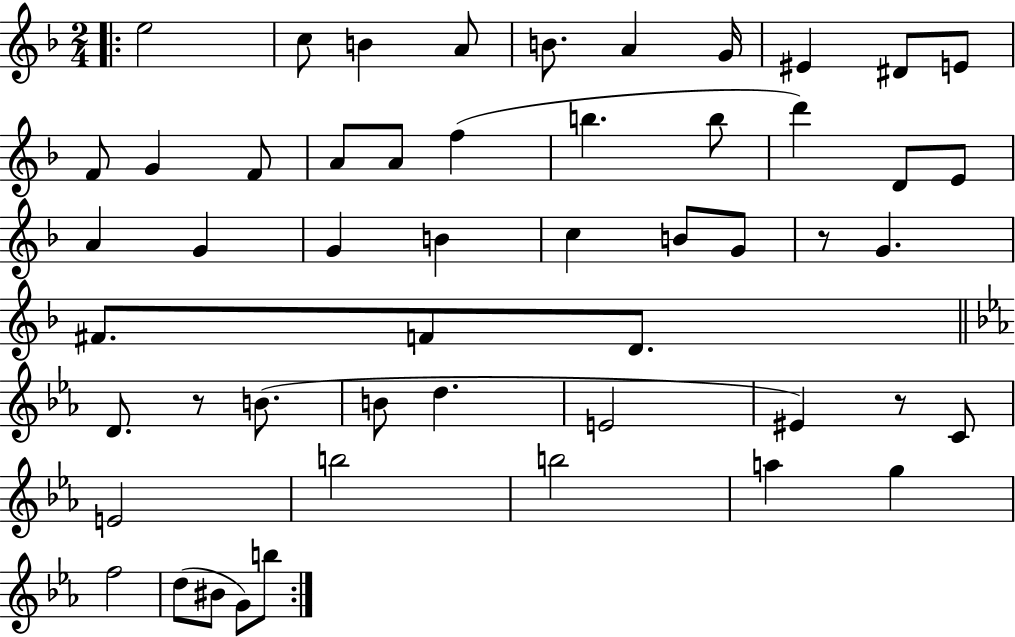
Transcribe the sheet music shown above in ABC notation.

X:1
T:
M:2/4
L:1/8
K:F
|: e4 | c =B2 A | =B3/2 A2 G/2 | ^E2 ^D =E |
F G2 F | A A (f2 | =b3 =b | d'2) D E |
A2 G2 | G2 =B2 | c2 =B G | z G3 |
^F3/2 =F D3/2 ||
K:Cm
D3/2 z (=B3/2 | =B d3 | =E4 | ^E2) z C |
=E4 | =b4 | =b4 | =a2 g2 |
f4 | (d ^B G) =b :|